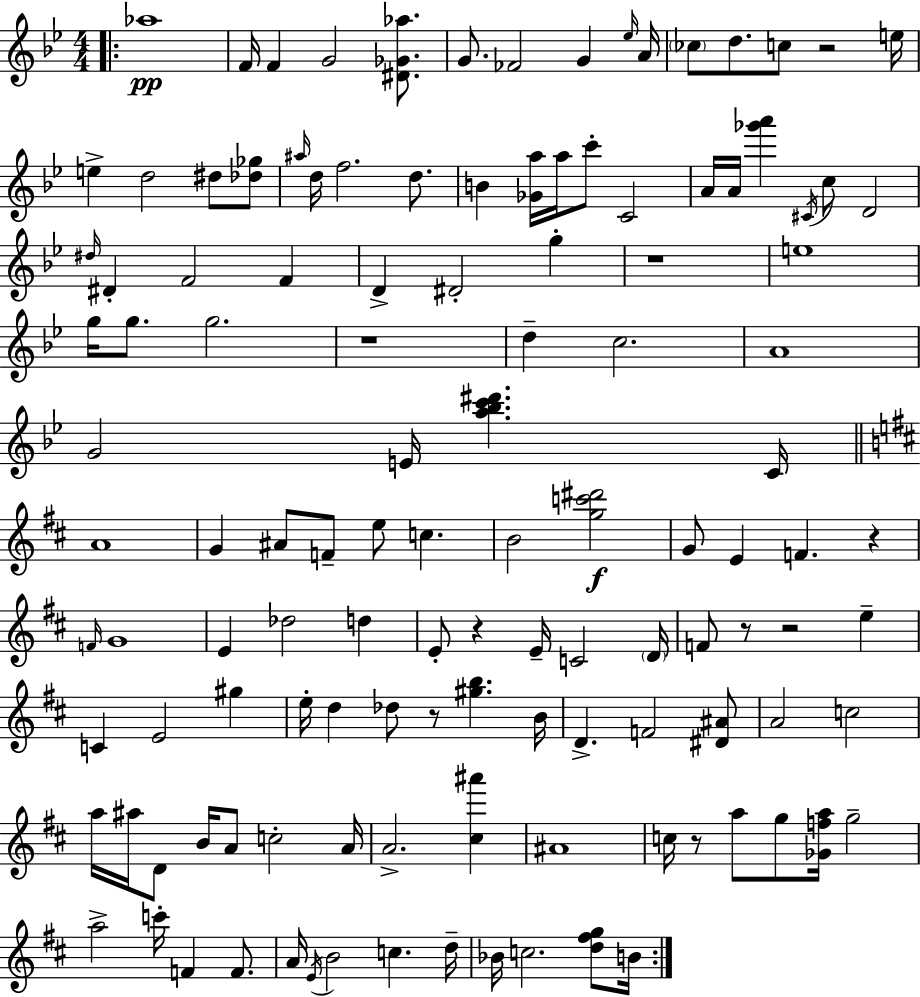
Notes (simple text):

Ab5/w F4/s F4/q G4/h [D#4,Gb4,Ab5]/e. G4/e. Fb4/h G4/q {Eb5/s} A4/s Cb5/e D5/e. C5/e R/h E5/s E5/q D5/h D#5/e [Db5,Gb5]/e {A#5/s} D5/s F5/h. D5/e. B4/q [Gb4,A5]/s A5/s C6/e C4/h A4/s A4/s [Gb6,A6]/q {C#4/s} C5/e D4/h {D#5/s} D#4/q F4/h F4/q D4/q D#4/h G5/q R/w E5/w G5/s G5/e. G5/h. R/w D5/q C5/h. A4/w G4/h E4/s [A5,Bb5,C6,D#6]/q. C4/s A4/w G4/q A#4/e F4/e E5/e C5/q. B4/h [G5,C6,D#6]/h G4/e E4/q F4/q. R/q {F4/s} G4/w E4/q Db5/h D5/q E4/e R/q E4/s C4/h D4/s F4/e R/e R/h E5/q C4/q E4/h G#5/q E5/s D5/q Db5/e R/e [G#5,B5]/q. B4/s D4/q. F4/h [D#4,A#4]/e A4/h C5/h A5/s A#5/s D4/e B4/s A4/e C5/h A4/s A4/h. [C#5,A#6]/q A#4/w C5/s R/e A5/e G5/e [Gb4,F5,A5]/s G5/h A5/h C6/s F4/q F4/e. A4/s {E4/s} B4/h C5/q. D5/s Bb4/s C5/h. [D5,F#5,G5]/e B4/s